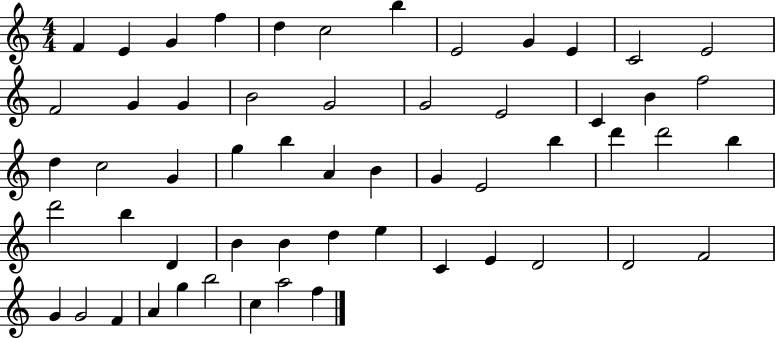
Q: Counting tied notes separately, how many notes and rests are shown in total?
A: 56